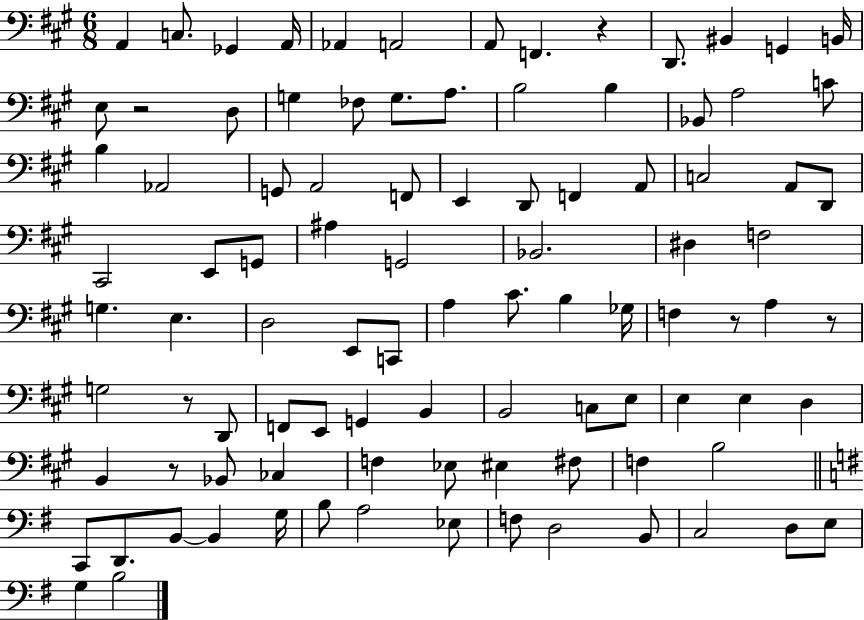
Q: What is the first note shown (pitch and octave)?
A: A2